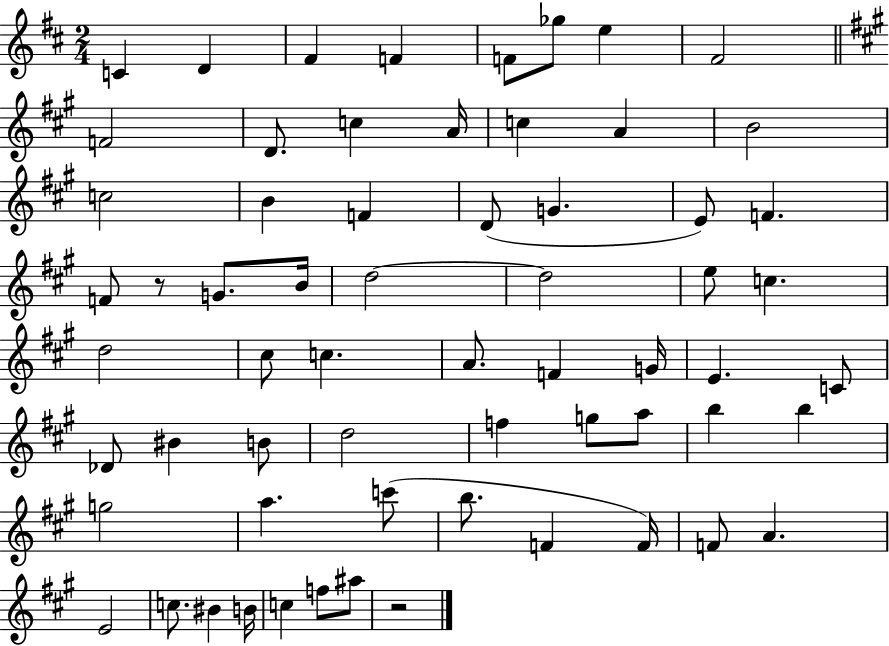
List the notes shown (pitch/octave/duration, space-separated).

C4/q D4/q F#4/q F4/q F4/e Gb5/e E5/q F#4/h F4/h D4/e. C5/q A4/s C5/q A4/q B4/h C5/h B4/q F4/q D4/e G4/q. E4/e F4/q. F4/e R/e G4/e. B4/s D5/h D5/h E5/e C5/q. D5/h C#5/e C5/q. A4/e. F4/q G4/s E4/q. C4/e Db4/e B#4/q B4/e D5/h F5/q G5/e A5/e B5/q B5/q G5/h A5/q. C6/e B5/e. F4/q F4/s F4/e A4/q. E4/h C5/e. B#4/q B4/s C5/q F5/e A#5/e R/h